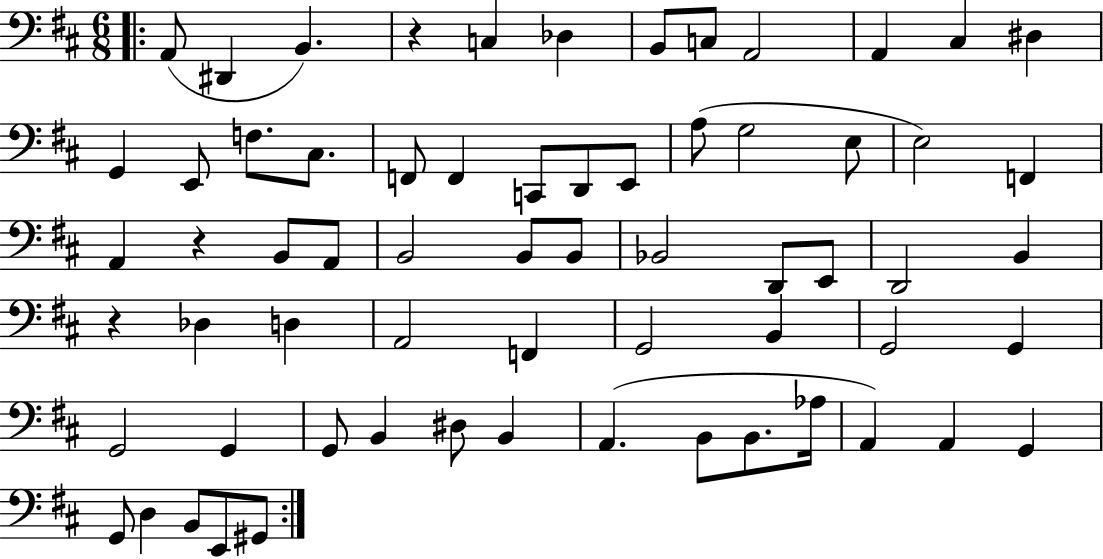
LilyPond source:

{
  \clef bass
  \numericTimeSignature
  \time 6/8
  \key d \major
  \repeat volta 2 { \bar ".|:" a,8( dis,4 b,4.) | r4 c4 des4 | b,8 c8 a,2 | a,4 cis4 dis4 | \break g,4 e,8 f8. cis8. | f,8 f,4 c,8 d,8 e,8 | a8( g2 e8 | e2) f,4 | \break a,4 r4 b,8 a,8 | b,2 b,8 b,8 | bes,2 d,8 e,8 | d,2 b,4 | \break r4 des4 d4 | a,2 f,4 | g,2 b,4 | g,2 g,4 | \break g,2 g,4 | g,8 b,4 dis8 b,4 | a,4.( b,8 b,8. aes16 | a,4) a,4 g,4 | \break g,8 d4 b,8 e,8 gis,8 | }
}